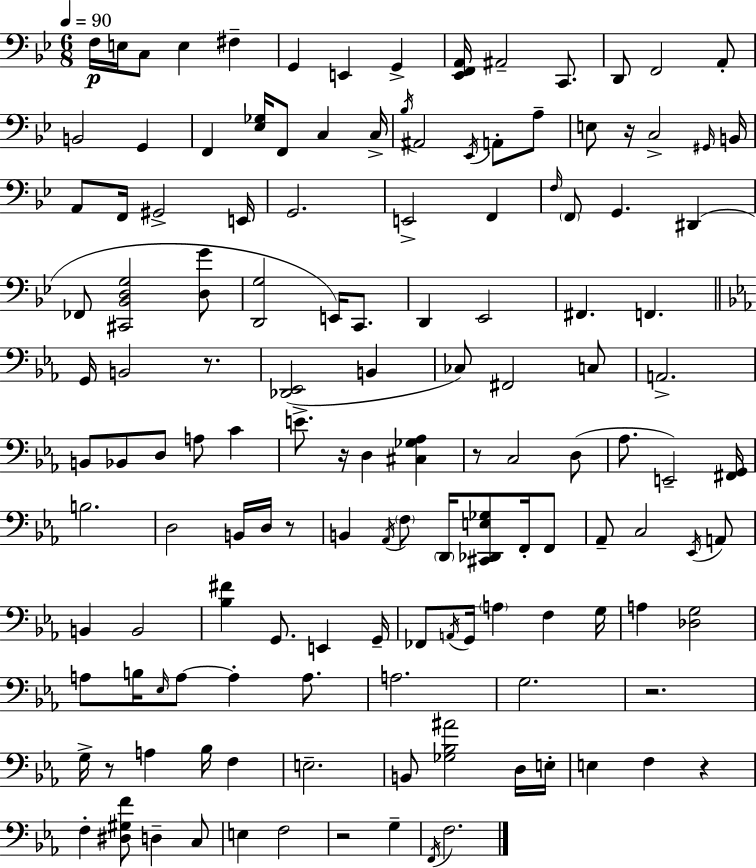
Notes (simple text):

F3/s E3/s C3/e E3/q F#3/q G2/q E2/q G2/q [Eb2,F2,A2]/s A#2/h C2/e. D2/e F2/h A2/e B2/h G2/q F2/q [Eb3,Gb3]/s F2/e C3/q C3/s {Bb3/s} A#2/h {Eb2/s} A2/e A3/e E3/e R/s C3/h {G#2/s} B2/s A2/e F2/s G#2/h E2/s G2/h. E2/h F2/q {F3/s} F2/e G2/q. D#2/q Fb2/e [C#2,Bb2,D3,G3]/h [D3,G4]/e [D2,G3]/h E2/s C2/e. D2/q Eb2/h F#2/q. F2/q. G2/s B2/h R/e. [Db2,Eb2]/h B2/q Cb3/e F#2/h C3/e A2/h. B2/e Bb2/e D3/e A3/e C4/q E4/e. R/s D3/q [C#3,Gb3,Ab3]/q R/e C3/h D3/e Ab3/e. E2/h [F#2,G2]/s B3/h. D3/h B2/s D3/s R/e B2/q {Ab2/s} F3/e D2/s [C#2,Db2,E3,Gb3]/e F2/s F2/e Ab2/e C3/h {Eb2/s} A2/e B2/q B2/h [Bb3,F#4]/q G2/e. E2/q G2/s Fb2/e {A2/s} G2/s A3/q F3/q G3/s A3/q [Db3,G3]/h A3/e B3/s {Eb3/s} A3/e A3/q A3/e. A3/h. G3/h. R/h. G3/s R/e A3/q Bb3/s F3/q E3/h. B2/e [Gb3,Bb3,A#4]/h D3/s E3/s E3/q F3/q R/q F3/q [D#3,G#3,F4]/e D3/q C3/e E3/q F3/h R/h G3/q {F2/s} F3/h.